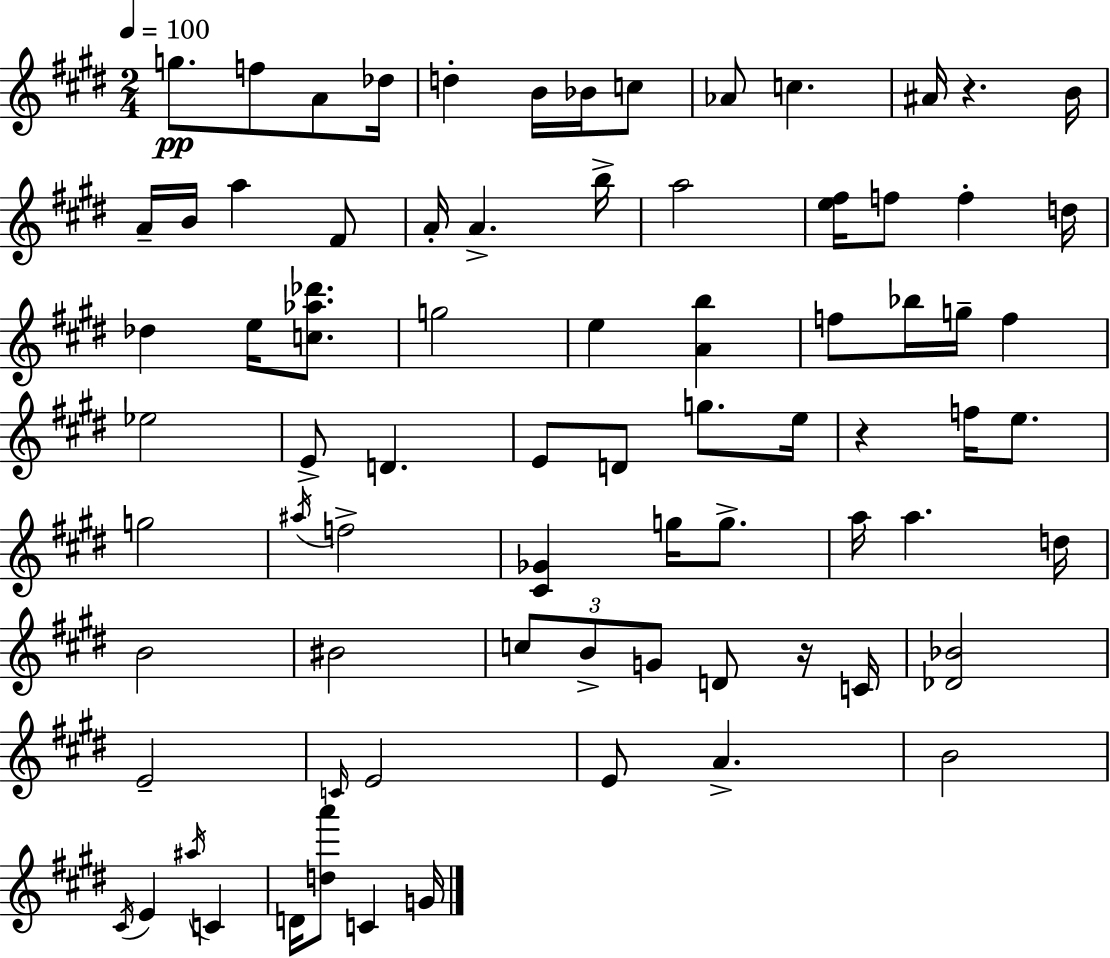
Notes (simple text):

G5/e. F5/e A4/e Db5/s D5/q B4/s Bb4/s C5/e Ab4/e C5/q. A#4/s R/q. B4/s A4/s B4/s A5/q F#4/e A4/s A4/q. B5/s A5/h [E5,F#5]/s F5/e F5/q D5/s Db5/q E5/s [C5,Ab5,Db6]/e. G5/h E5/q [A4,B5]/q F5/e Bb5/s G5/s F5/q Eb5/h E4/e D4/q. E4/e D4/e G5/e. E5/s R/q F5/s E5/e. G5/h {A#5/s} F5/h [C#4,Gb4]/q G5/s G5/e. A5/s A5/q. D5/s B4/h B#4/h 3(C5/e B4/e G4/e) D4/e R/s C4/s [Db4,Bb4]/h E4/h {C4/s} E4/h E4/e A4/q. B4/h {C#4/s} E4/q {A#5/s} C4/q D4/s [D5,A6]/e C4/q G4/s